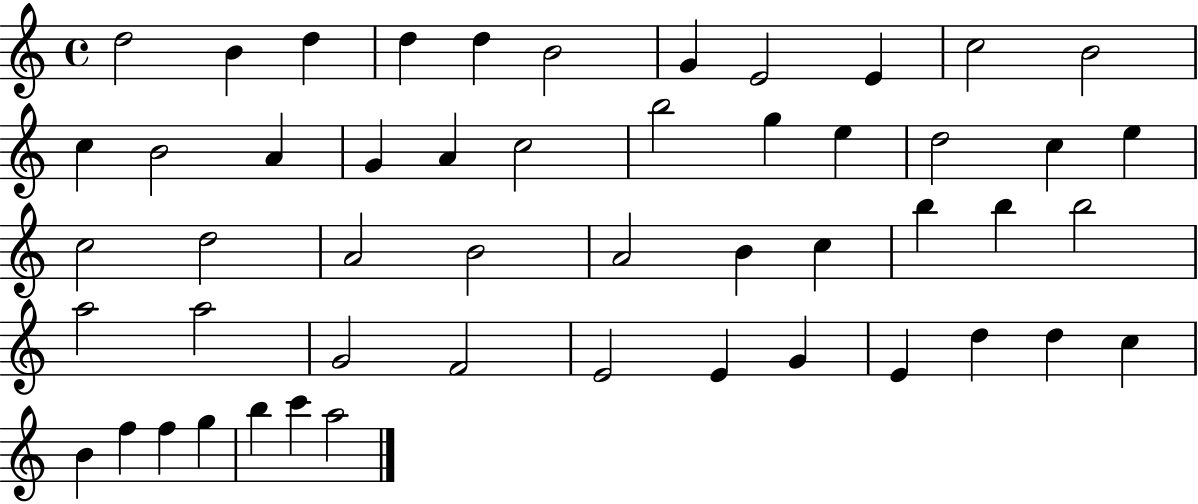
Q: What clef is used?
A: treble